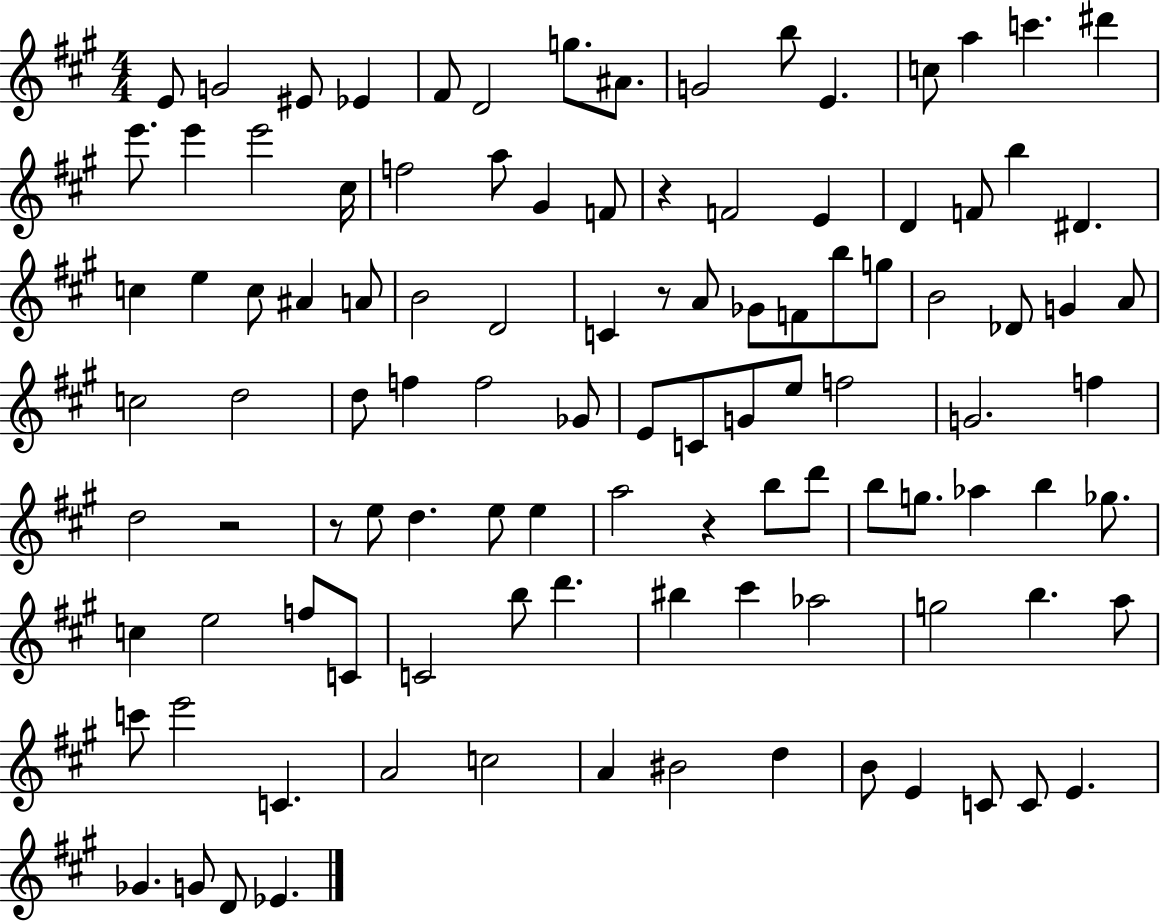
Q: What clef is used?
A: treble